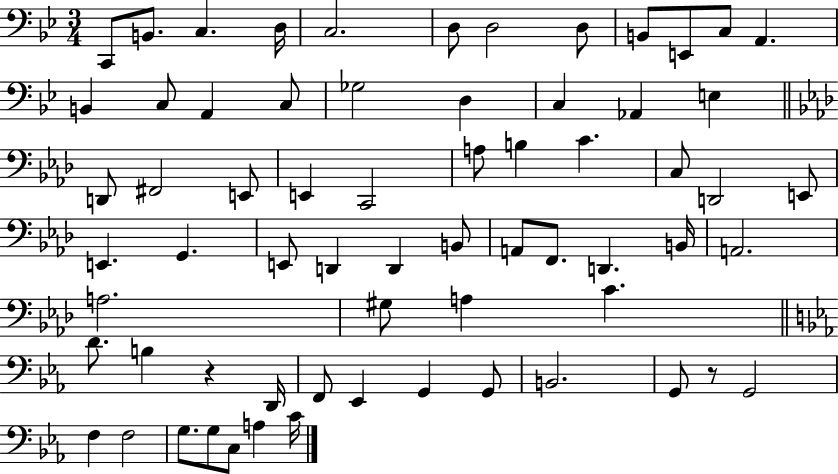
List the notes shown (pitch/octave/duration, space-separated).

C2/e B2/e. C3/q. D3/s C3/h. D3/e D3/h D3/e B2/e E2/e C3/e A2/q. B2/q C3/e A2/q C3/e Gb3/h D3/q C3/q Ab2/q E3/q D2/e F#2/h E2/e E2/q C2/h A3/e B3/q C4/q. C3/e D2/h E2/e E2/q. G2/q. E2/e D2/q D2/q B2/e A2/e F2/e. D2/q. B2/s A2/h. A3/h. G#3/e A3/q C4/q. D4/e. B3/q R/q D2/s F2/e Eb2/q G2/q G2/e B2/h. G2/e R/e G2/h F3/q F3/h G3/e. G3/e C3/e A3/q C4/s